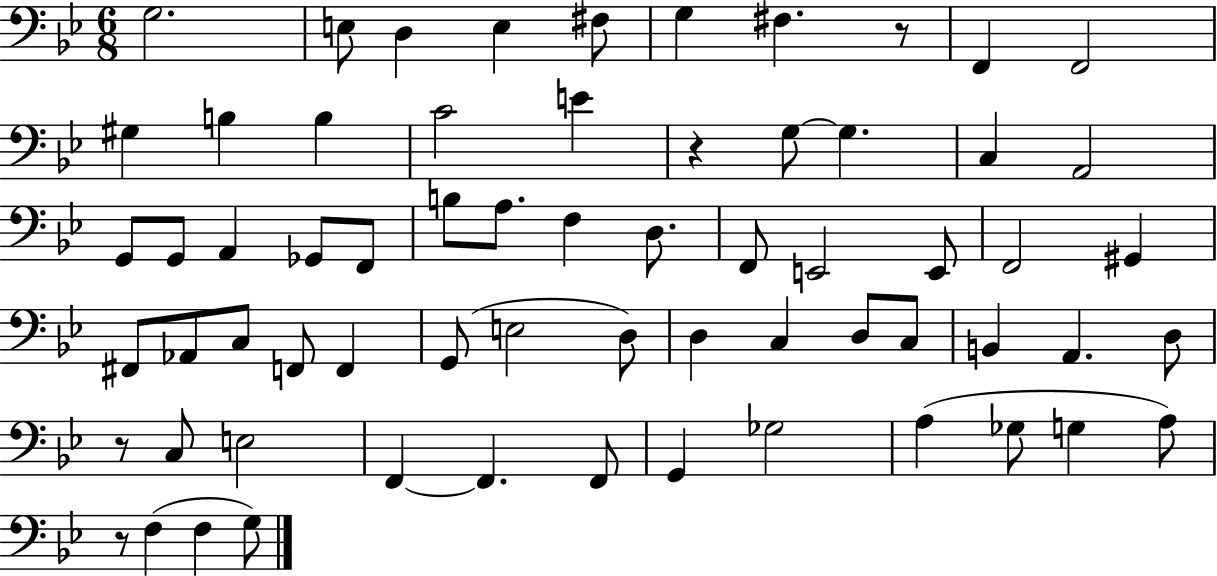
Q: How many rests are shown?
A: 4